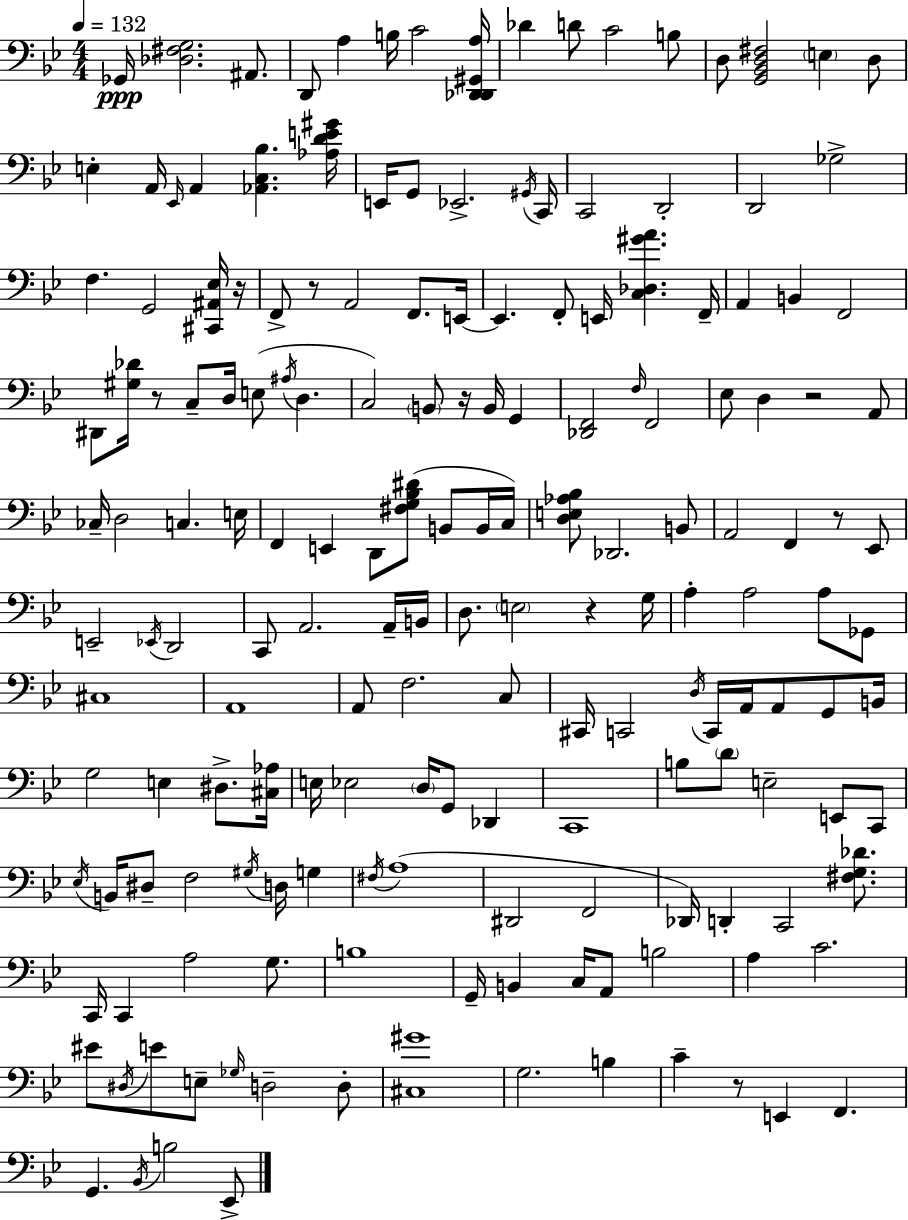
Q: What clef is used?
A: bass